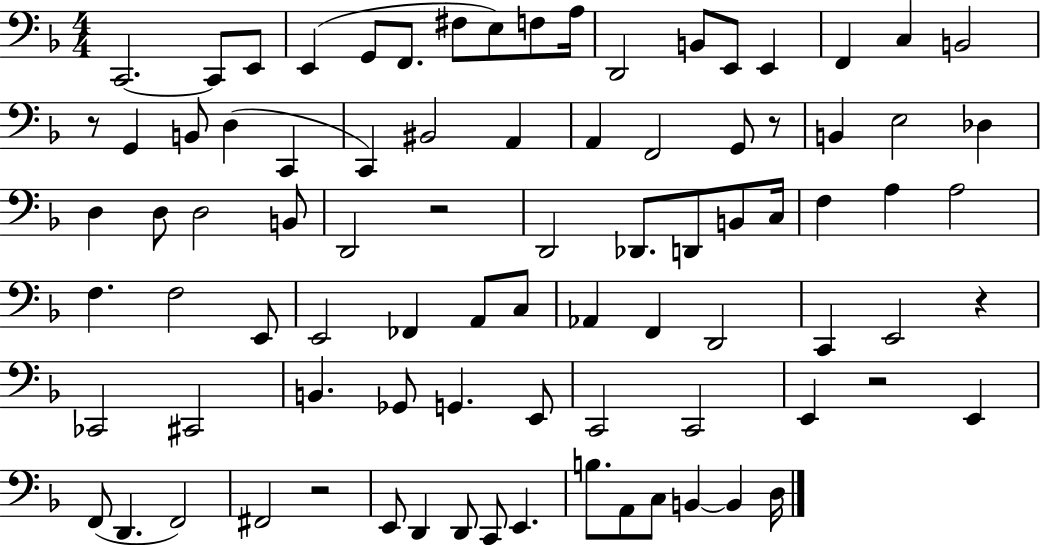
C2/h. C2/e E2/e E2/q G2/e F2/e. F#3/e E3/e F3/e A3/s D2/h B2/e E2/e E2/q F2/q C3/q B2/h R/e G2/q B2/e D3/q C2/q C2/q B#2/h A2/q A2/q F2/h G2/e R/e B2/q E3/h Db3/q D3/q D3/e D3/h B2/e D2/h R/h D2/h Db2/e. D2/e B2/e C3/s F3/q A3/q A3/h F3/q. F3/h E2/e E2/h Fb2/q A2/e C3/e Ab2/q F2/q D2/h C2/q E2/h R/q Cb2/h C#2/h B2/q. Gb2/e G2/q. E2/e C2/h C2/h E2/q R/h E2/q F2/e D2/q. F2/h F#2/h R/h E2/e D2/q D2/e C2/e E2/q. B3/e. A2/e C3/e B2/q B2/q D3/s